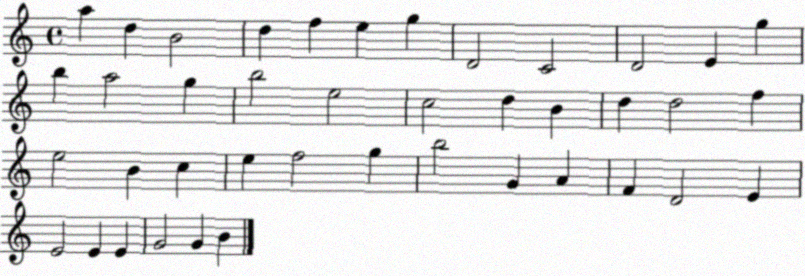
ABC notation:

X:1
T:
M:C
L:1/8
K:C
a2 d2 B4 | d2 f2 e2 g2 | D4 C4 | D4 E2 g2 |
b2 a4 g2 | b4 e4 | c4 d2 B2 | d2 d4 f2 |
e4 B2 c2 | e2 f4 g2 | b4 G2 A2 | F2 D4 E2 |
E4 E2 E2 | G4 G2 B2 |]